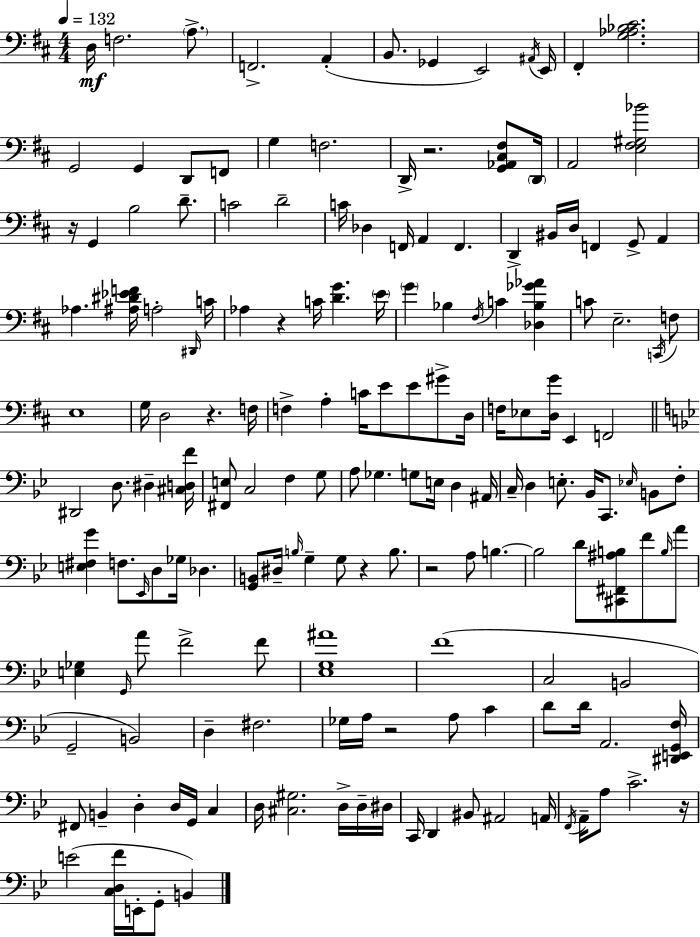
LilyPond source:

{
  \clef bass
  \numericTimeSignature
  \time 4/4
  \key d \major
  \tempo 4 = 132
  d16\mf f2. \parenthesize a8.-> | f,2.-> a,4-.( | b,8. ges,4 e,2) \acciaccatura { ais,16 } e,16 | fis,4-. <g aes bes cis'>2. | \break g,2 g,4 d,8 f,8 | g4 f2. | d,16-> r2. <g, aes, cis fis>8 \parenthesize d,16 | a,2 <e fis gis bes'>2 | \break r16 g,4 b2 d'8.-- | c'2 d'2-- | c'16 des4 f,16 a,4 f,4. | d,4-> bis,16 d16 f,4 g,8-> a,4 | \break aes4. <ais dis' ees' f'>16 a2-. \grace { dis,16 } c'16 | aes4 r4 c'16 <d' g'>4. \parenthesize e'16 | \parenthesize g'4 bes4 \acciaccatura { fis16 } c'4 <des bes ges' aes'>4 | c'8 e2.-- \acciaccatura { c,16 } f8 | \break e1 | g16 d2 r4. f16 | f4-> a4-. c'16 e'8 e'8 gis'8-> d16 | f16 ees8 <d g'>16 e,4 f,2 | \break \bar "||" \break \key g \minor dis,2 d8. dis4-- <cis d f'>16 | <fis, e>8 c2 f4 g8 | a8 ges4. g8 e16 d4 ais,16 | c16-- d4 e8.-. bes,16 c,8. \grace { ees16 } b,8 f8-. | \break <e fis g'>4 f8. \grace { ees,16 } d8 ges16 des4. | <g, b,>8 dis16-- \grace { b16 } g4-- g8 r4 b8. | r2 a8 b4.~ | b2 d'8 <cis, fis, ais b>8 f'8 \grace { b16 } a'8 | \break <e ges>4 \grace { g,16 } a'8 f'2-> f'8 | <ees g ais'>1 | f'1( | c2 b,2 | \break g,2-- b,2) | d4-- fis2. | ges16 a16 r2 a8 c'4 | d'8 d'16 a,2. <dis, e, g, f>16 | \break fis,8 b,4-- d4-. d16 g,16 c4 | d16 <cis gis>2. d16-> d16-- dis16 | c,16 d,4 bis,8 ais,2 a,16 | \acciaccatura { f,16 } a,16-- a8 c'2.-> r16 | \break e'2( <c d f'>16 e,16-. g,8-. b,4) | \bar "|."
}